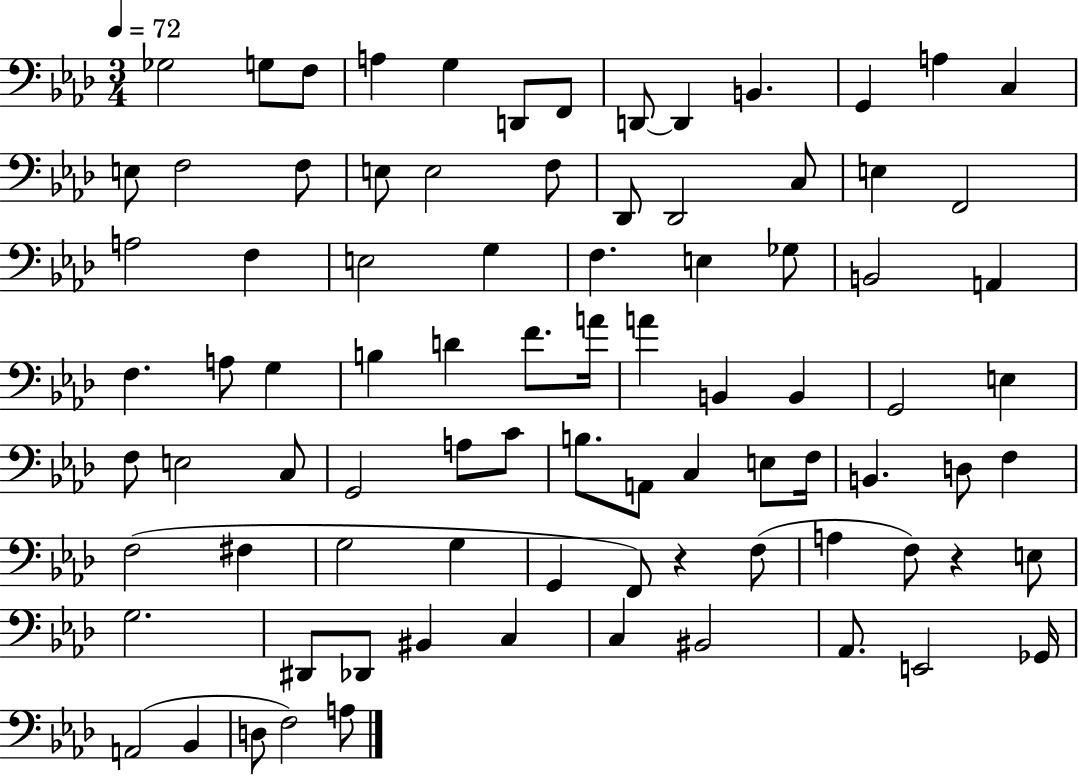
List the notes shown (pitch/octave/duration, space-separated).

Gb3/h G3/e F3/e A3/q G3/q D2/e F2/e D2/e D2/q B2/q. G2/q A3/q C3/q E3/e F3/h F3/e E3/e E3/h F3/e Db2/e Db2/h C3/e E3/q F2/h A3/h F3/q E3/h G3/q F3/q. E3/q Gb3/e B2/h A2/q F3/q. A3/e G3/q B3/q D4/q F4/e. A4/s A4/q B2/q B2/q G2/h E3/q F3/e E3/h C3/e G2/h A3/e C4/e B3/e. A2/e C3/q E3/e F3/s B2/q. D3/e F3/q F3/h F#3/q G3/h G3/q G2/q F2/e R/q F3/e A3/q F3/e R/q E3/e G3/h. D#2/e Db2/e B#2/q C3/q C3/q B#2/h Ab2/e. E2/h Gb2/s A2/h Bb2/q D3/e F3/h A3/e